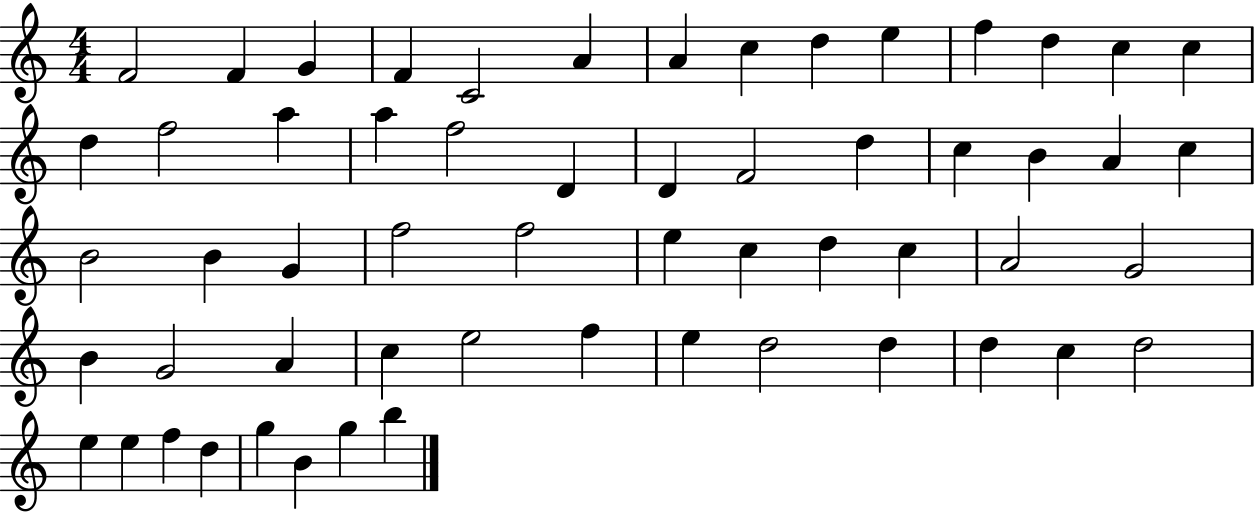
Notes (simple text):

F4/h F4/q G4/q F4/q C4/h A4/q A4/q C5/q D5/q E5/q F5/q D5/q C5/q C5/q D5/q F5/h A5/q A5/q F5/h D4/q D4/q F4/h D5/q C5/q B4/q A4/q C5/q B4/h B4/q G4/q F5/h F5/h E5/q C5/q D5/q C5/q A4/h G4/h B4/q G4/h A4/q C5/q E5/h F5/q E5/q D5/h D5/q D5/q C5/q D5/h E5/q E5/q F5/q D5/q G5/q B4/q G5/q B5/q